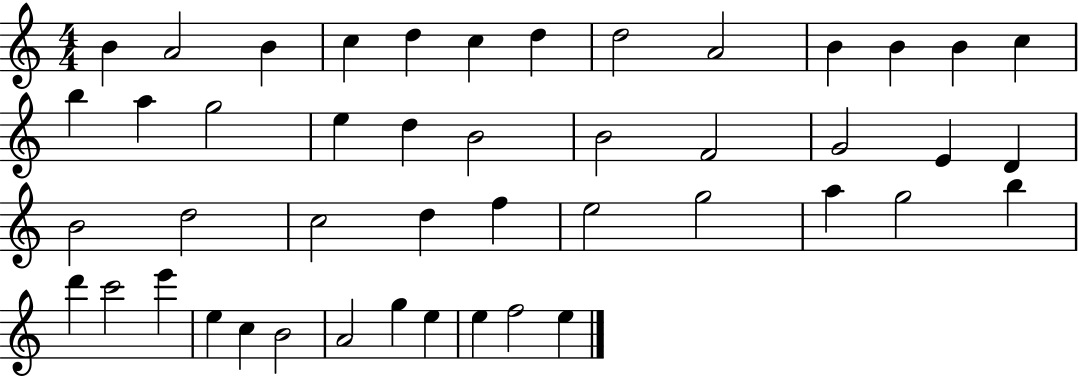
X:1
T:
M:4/4
L:1/8
K:C
B2 A4 B2 | c2 d2 c2 d2 | d4 A4 | B2 B2 B2 c2 |
b2 a2 g4 | e2 d2 B4 | B4 F4 | G4 E2 D2 |
B4 d4 | c4 d2 f2 | e4 g4 | a2 g4 b2 |
d'2 c'4 e'2 | e2 c2 B4 | A4 g2 e2 | e2 f4 e2 |]